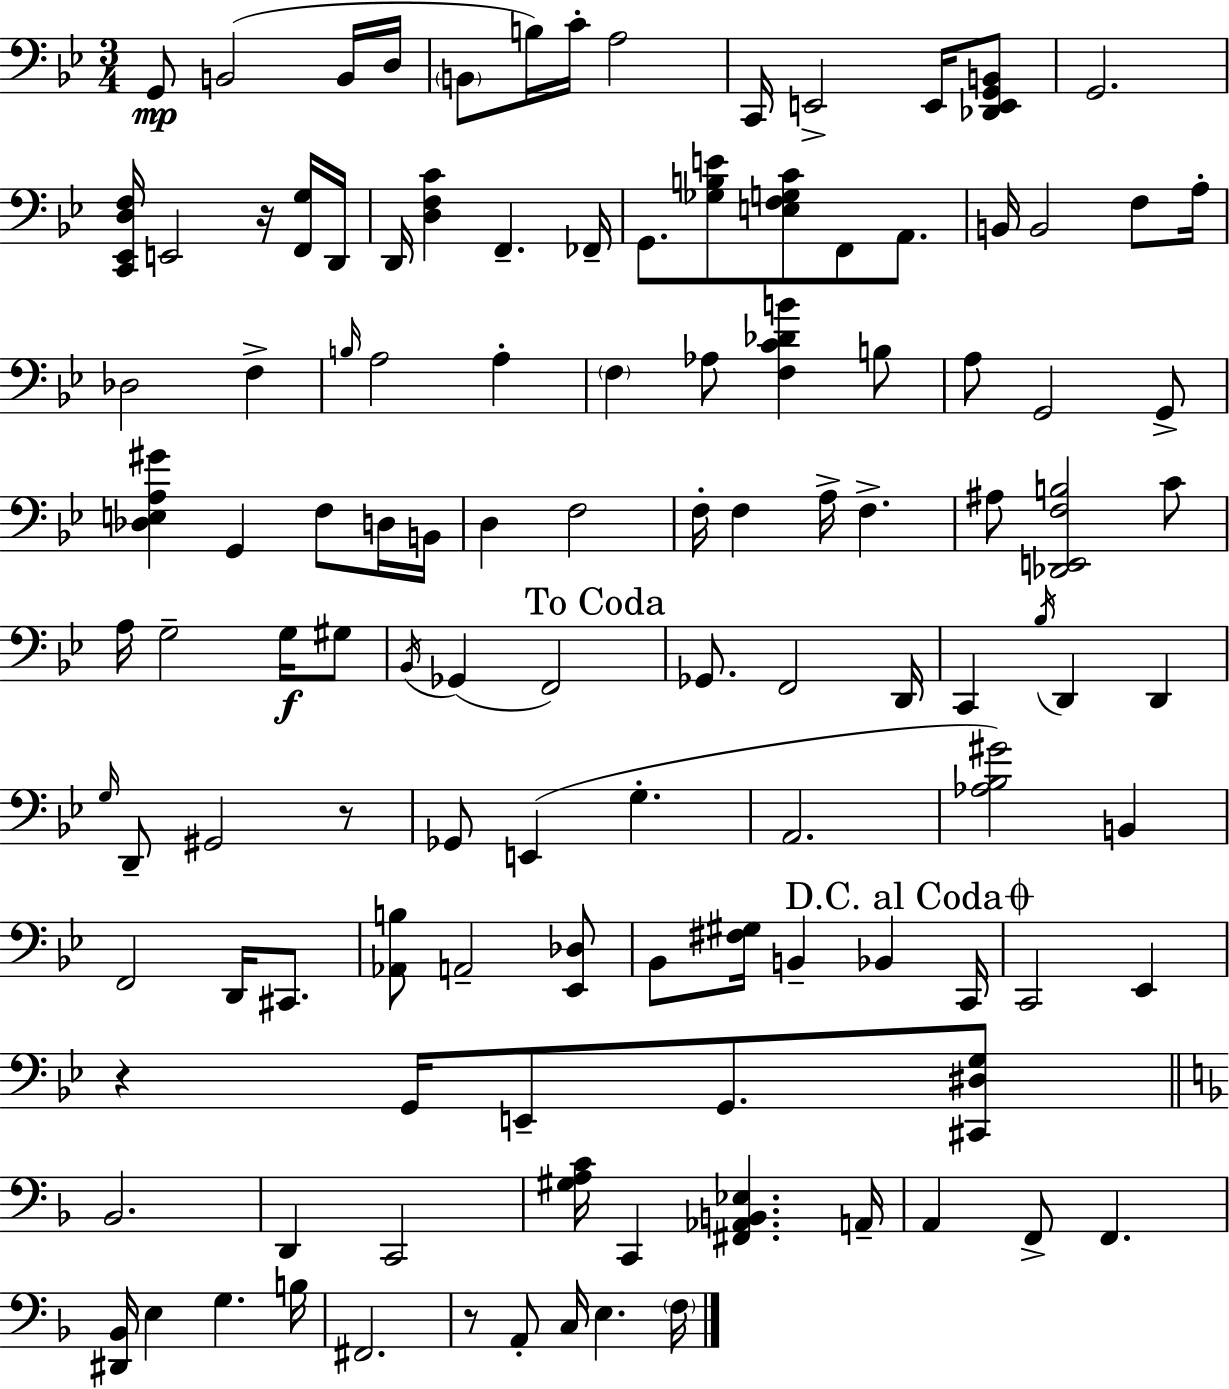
X:1
T:
M:3/4
L:1/8
K:Gm clef=bass
!mp!G,, (=B,,4 =B,,/2 D,/2 | =B,, =B,/2) .C/2 A,4 | C,,/2 !accent!=E,,4 =E,,/2 [_D,,=E,,G,,=B,,] | G,,6 |
[C,,E,,D,F,]/2 =E,,4 z/2 [F,,G,]/2 D,,/2 | D,,/2 [D,F,C]2 !tenuto!F,,3 !tenuto!_F,,/2 | G,,3/2 [_G,=B,=E] [=E,F,=G,C] F,, A,,3/2 | =B,,/2 =B,,4 F, .A,/2 |
_D,4 !accent!F,2 | {=B,/2} A,4 .A,2 | F,2 _A, [F,C_D=B]2 =B, | A, G,,4 !accent!G,, |
[_D,=E,A,^G]2 =G,,2 F, =D,/2 =B,,/2 | D,2 F,4 | .F,/2 F,2 !accent!A,/2 !accent!F,3 | ^A, [_D,,=E,,F,=B,]4 C |
A,/2 !tenuto!G,4 !f!G,/2 ^G, | {/B,,/2} (_G,,2 F,,4) "^To Coda"| _G,,3/2 F,,4 D,,/2 | C,,2 {/B,/2} D,,2 D,,2 |
{G,/2} !tenuto!D,, ^G,,4 z | _G,, (=E,,2 .=G,3 | A,,6 | [_A,B,^G]4) =B,,2 |
F,,4 D,,/2 ^C,,3/2 | [_A,,=B,] !tenuto!=A,,4 [E,,_D,] | B,, [^F,^G,]/2 !tenuto!=B,,2 _B,,2 C,,/2 "^D.C. al Coda"| !coda!C,,4 E,,2 |
z2 G,,/2 !tenuto!=E,, G,,3/2 [^C,,^D,G,] ||
K:F clef=bass
B,,6 | D,,2 C,,4 | [^G,A,C]/2 C,,2 [^F,,_A,,=B,,_E,]3 !tenuto!=A,,/2 | A,,2 !accent!F,, F,,3 |
[^D,,B,,]/2 E,2 G,3 =B,/2 | ^F,,6 | z .A,, C,/2 E,3 F,/2 |]